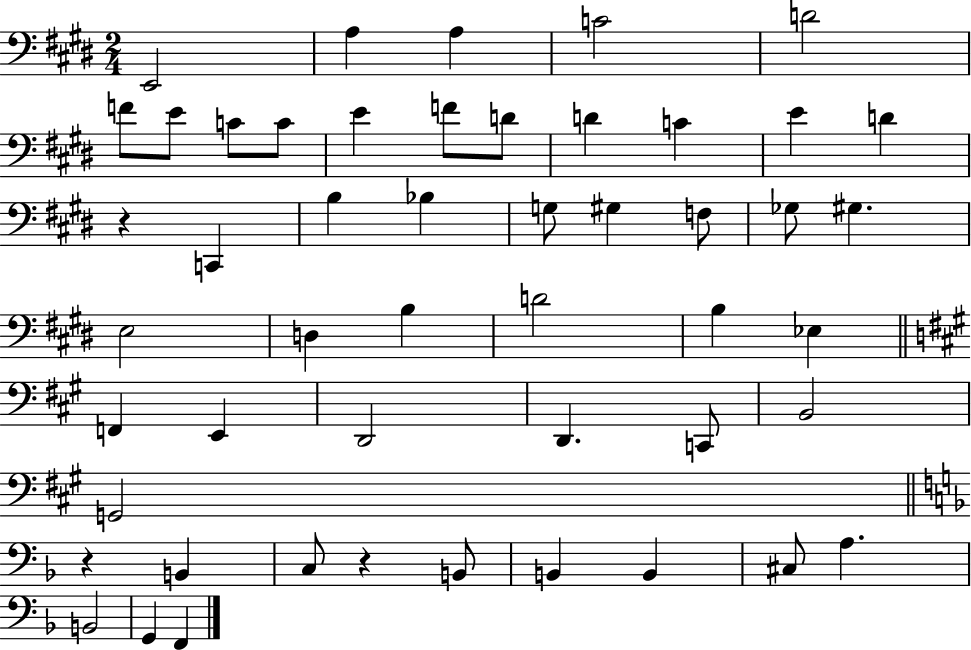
{
  \clef bass
  \numericTimeSignature
  \time 2/4
  \key e \major
  e,2 | a4 a4 | c'2 | d'2 | \break f'8 e'8 c'8 c'8 | e'4 f'8 d'8 | d'4 c'4 | e'4 d'4 | \break r4 c,4 | b4 bes4 | g8 gis4 f8 | ges8 gis4. | \break e2 | d4 b4 | d'2 | b4 ees4 | \break \bar "||" \break \key a \major f,4 e,4 | d,2 | d,4. c,8 | b,2 | \break g,2 | \bar "||" \break \key f \major r4 b,4 | c8 r4 b,8 | b,4 b,4 | cis8 a4. | \break b,2 | g,4 f,4 | \bar "|."
}